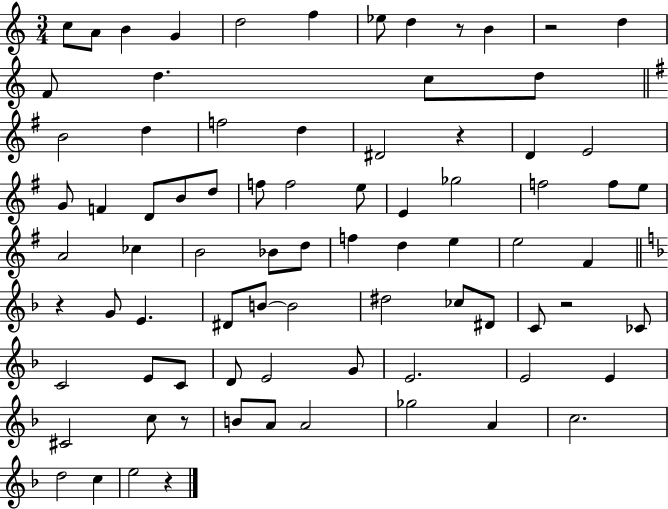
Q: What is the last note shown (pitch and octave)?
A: E5